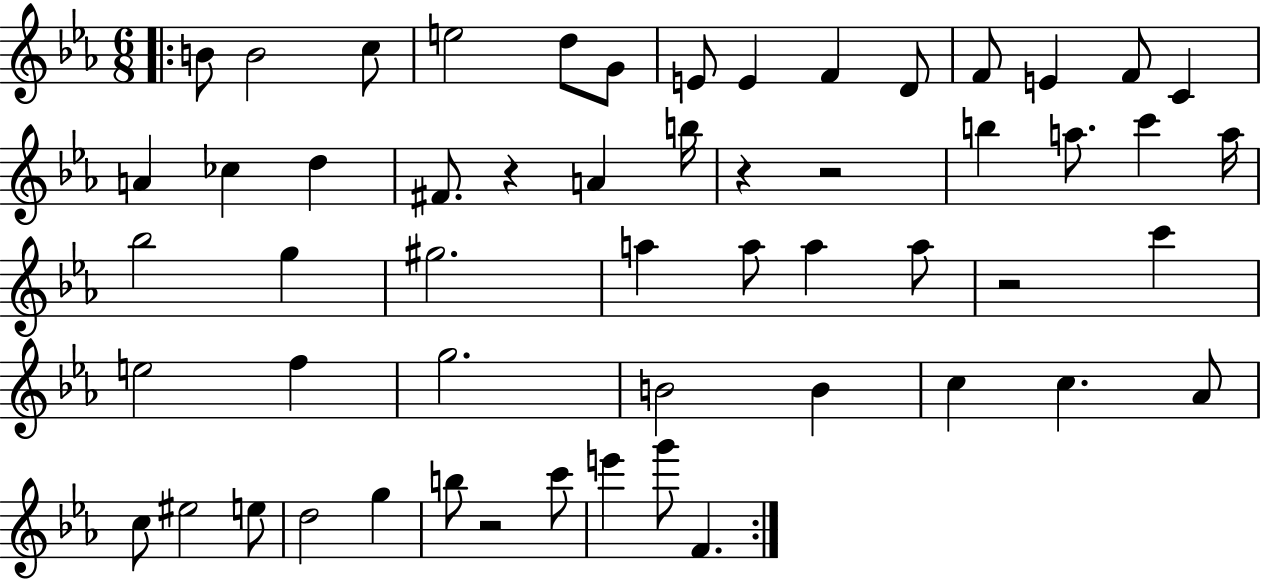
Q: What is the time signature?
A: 6/8